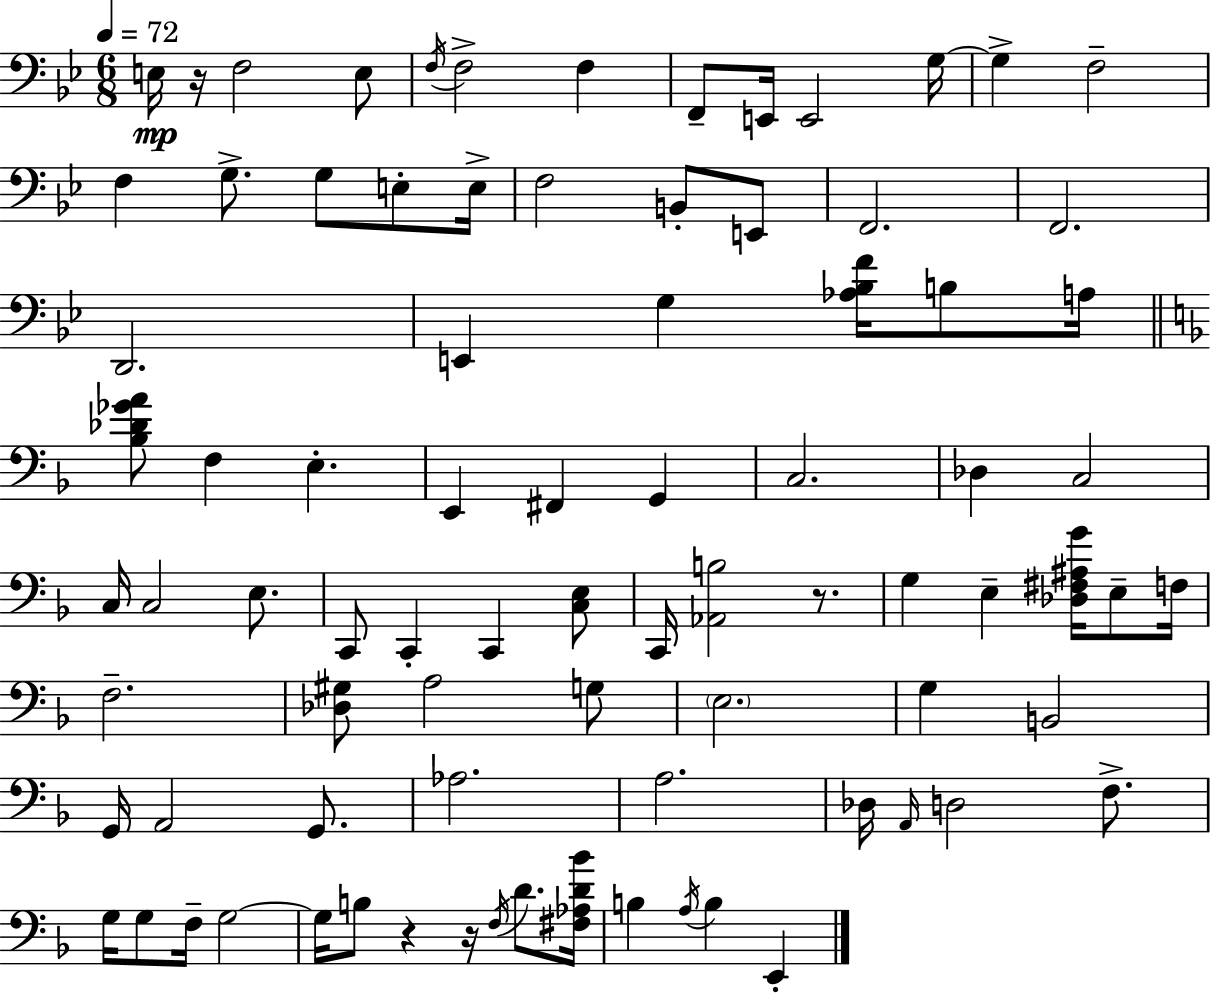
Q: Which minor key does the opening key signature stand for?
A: G minor